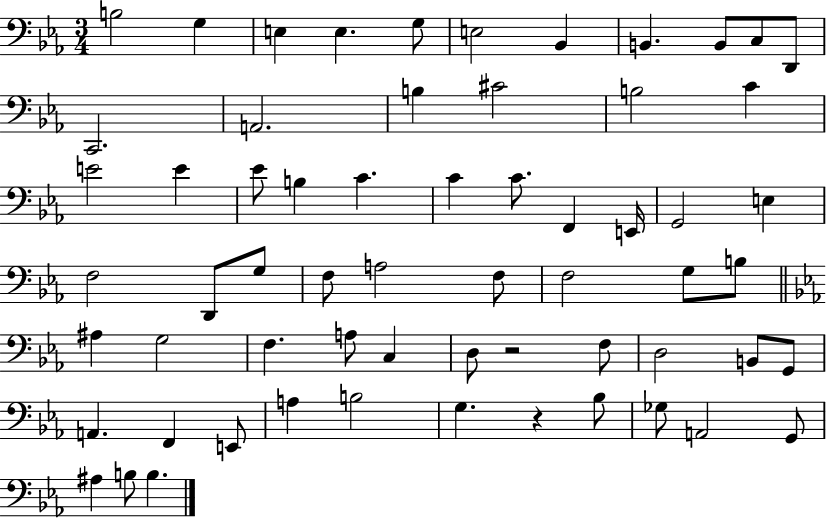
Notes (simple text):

B3/h G3/q E3/q E3/q. G3/e E3/h Bb2/q B2/q. B2/e C3/e D2/e C2/h. A2/h. B3/q C#4/h B3/h C4/q E4/h E4/q Eb4/e B3/q C4/q. C4/q C4/e. F2/q E2/s G2/h E3/q F3/h D2/e G3/e F3/e A3/h F3/e F3/h G3/e B3/e A#3/q G3/h F3/q. A3/e C3/q D3/e R/h F3/e D3/h B2/e G2/e A2/q. F2/q E2/e A3/q B3/h G3/q. R/q Bb3/e Gb3/e A2/h G2/e A#3/q B3/e B3/q.